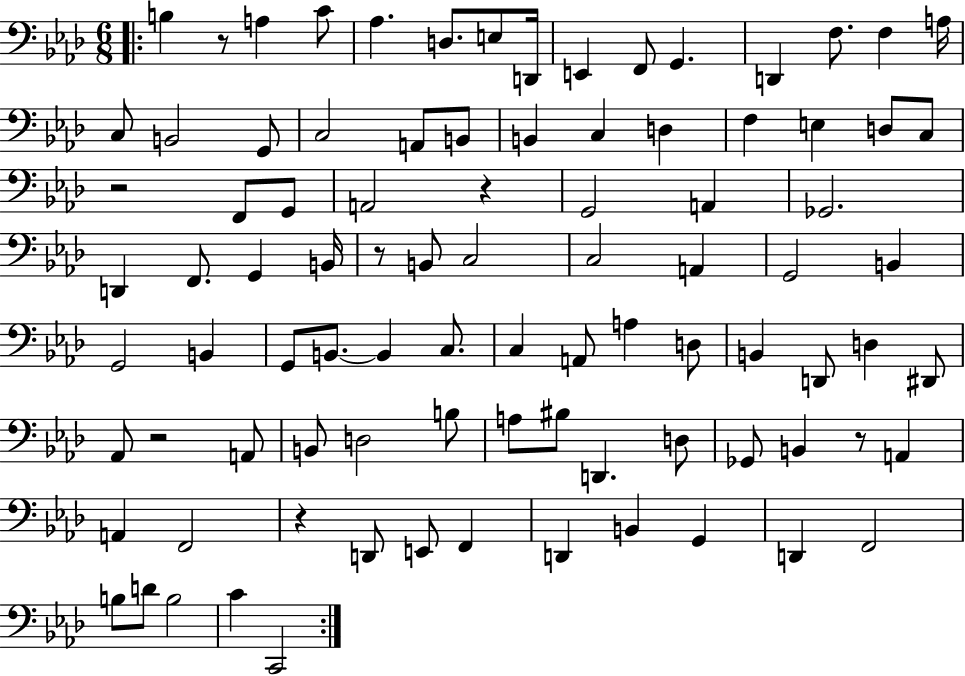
B3/q R/e A3/q C4/e Ab3/q. D3/e. E3/e D2/s E2/q F2/e G2/q. D2/q F3/e. F3/q A3/s C3/e B2/h G2/e C3/h A2/e B2/e B2/q C3/q D3/q F3/q E3/q D3/e C3/e R/h F2/e G2/e A2/h R/q G2/h A2/q Gb2/h. D2/q F2/e. G2/q B2/s R/e B2/e C3/h C3/h A2/q G2/h B2/q G2/h B2/q G2/e B2/e. B2/q C3/e. C3/q A2/e A3/q D3/e B2/q D2/e D3/q D#2/e Ab2/e R/h A2/e B2/e D3/h B3/e A3/e B#3/e D2/q. D3/e Gb2/e B2/q R/e A2/q A2/q F2/h R/q D2/e E2/e F2/q D2/q B2/q G2/q D2/q F2/h B3/e D4/e B3/h C4/q C2/h